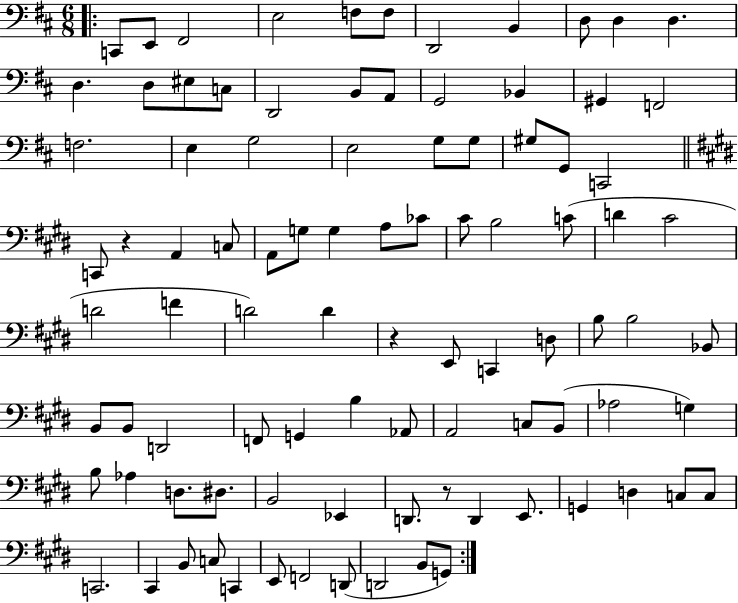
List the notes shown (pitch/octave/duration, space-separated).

C2/e E2/e F#2/h E3/h F3/e F3/e D2/h B2/q D3/e D3/q D3/q. D3/q. D3/e E#3/e C3/e D2/h B2/e A2/e G2/h Bb2/q G#2/q F2/h F3/h. E3/q G3/h E3/h G3/e G3/e G#3/e G2/e C2/h C2/e R/q A2/q C3/e A2/e G3/e G3/q A3/e Cb4/e C#4/e B3/h C4/e D4/q C#4/h D4/h F4/q D4/h D4/q R/q E2/e C2/q D3/e B3/e B3/h Bb2/e B2/e B2/e D2/h F2/e G2/q B3/q Ab2/e A2/h C3/e B2/e Ab3/h G3/q B3/e Ab3/q D3/e. D#3/e. B2/h Eb2/q D2/e. R/e D2/q E2/e. G2/q D3/q C3/e C3/e C2/h. C#2/q B2/e C3/e C2/q E2/e F2/h D2/e D2/h B2/e G2/e